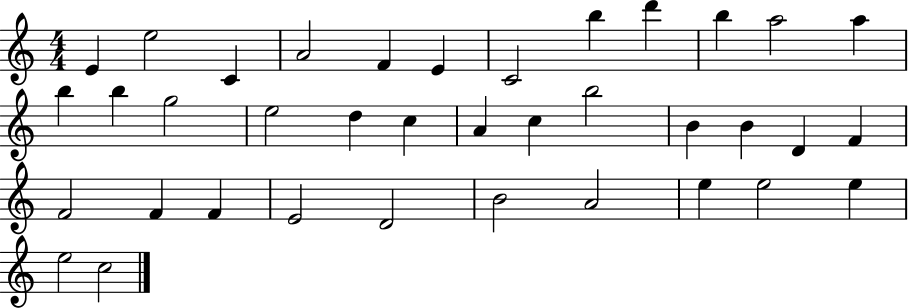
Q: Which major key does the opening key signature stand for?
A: C major